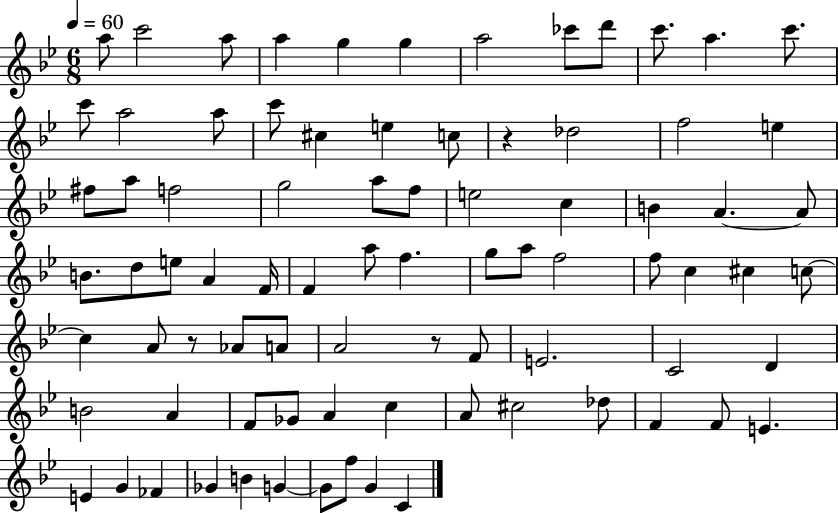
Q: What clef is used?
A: treble